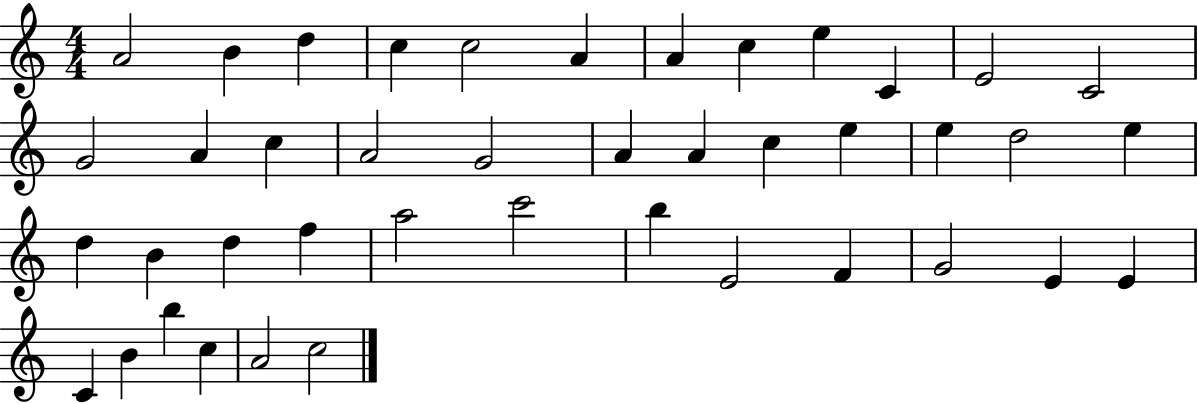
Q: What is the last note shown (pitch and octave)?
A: C5